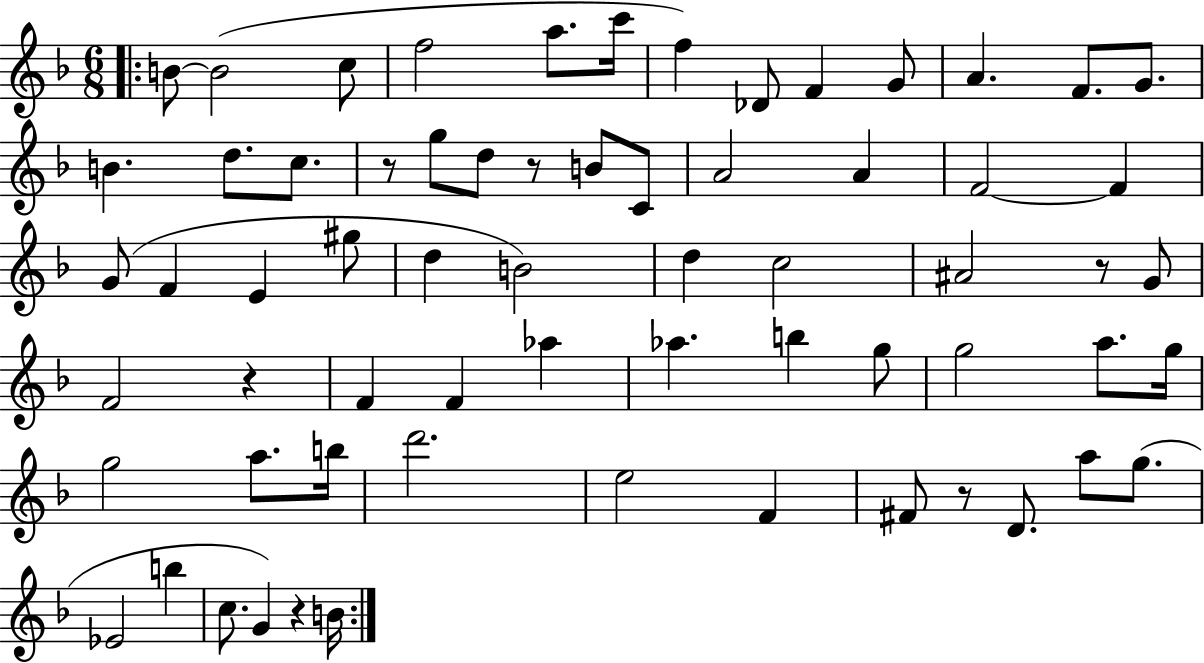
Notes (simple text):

B4/e B4/h C5/e F5/h A5/e. C6/s F5/q Db4/e F4/q G4/e A4/q. F4/e. G4/e. B4/q. D5/e. C5/e. R/e G5/e D5/e R/e B4/e C4/e A4/h A4/q F4/h F4/q G4/e F4/q E4/q G#5/e D5/q B4/h D5/q C5/h A#4/h R/e G4/e F4/h R/q F4/q F4/q Ab5/q Ab5/q. B5/q G5/e G5/h A5/e. G5/s G5/h A5/e. B5/s D6/h. E5/h F4/q F#4/e R/e D4/e. A5/e G5/e. Eb4/h B5/q C5/e. G4/q R/q B4/s